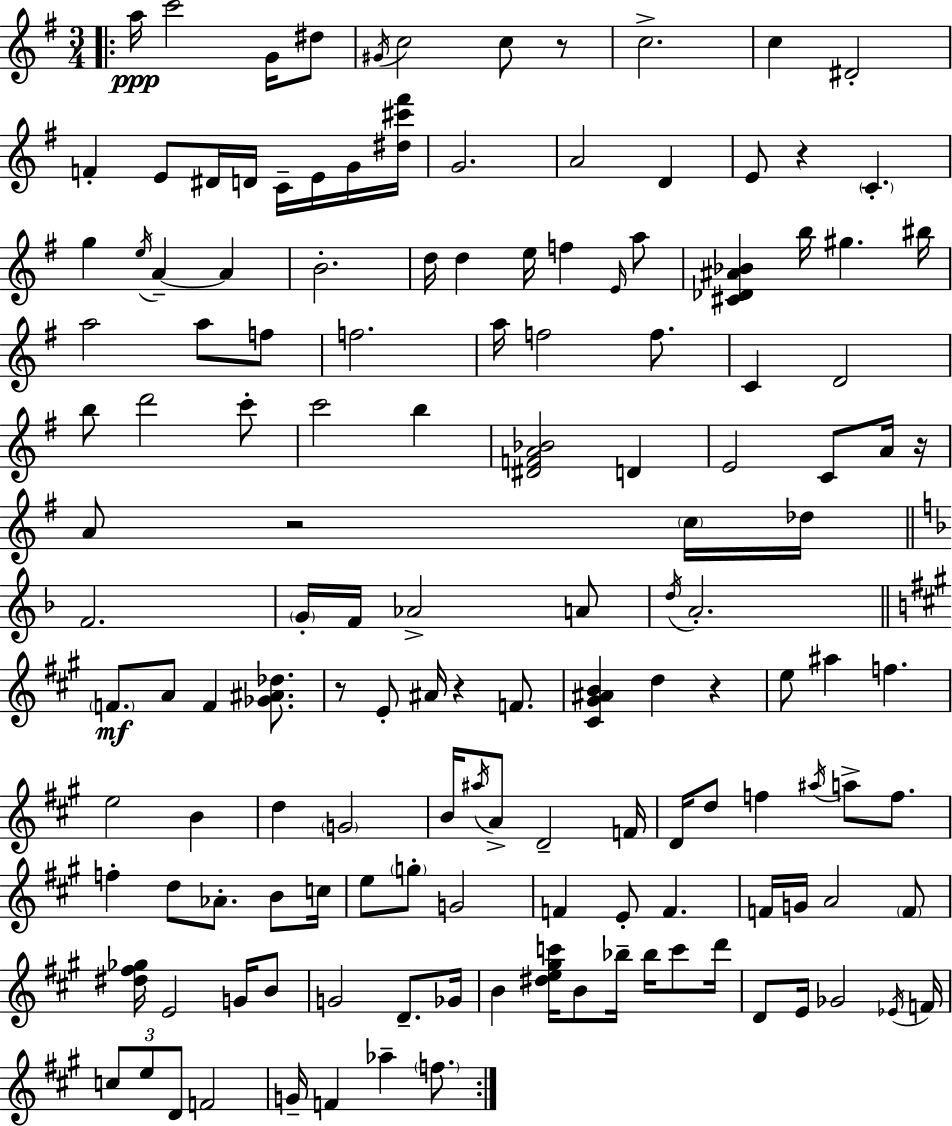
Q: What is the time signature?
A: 3/4